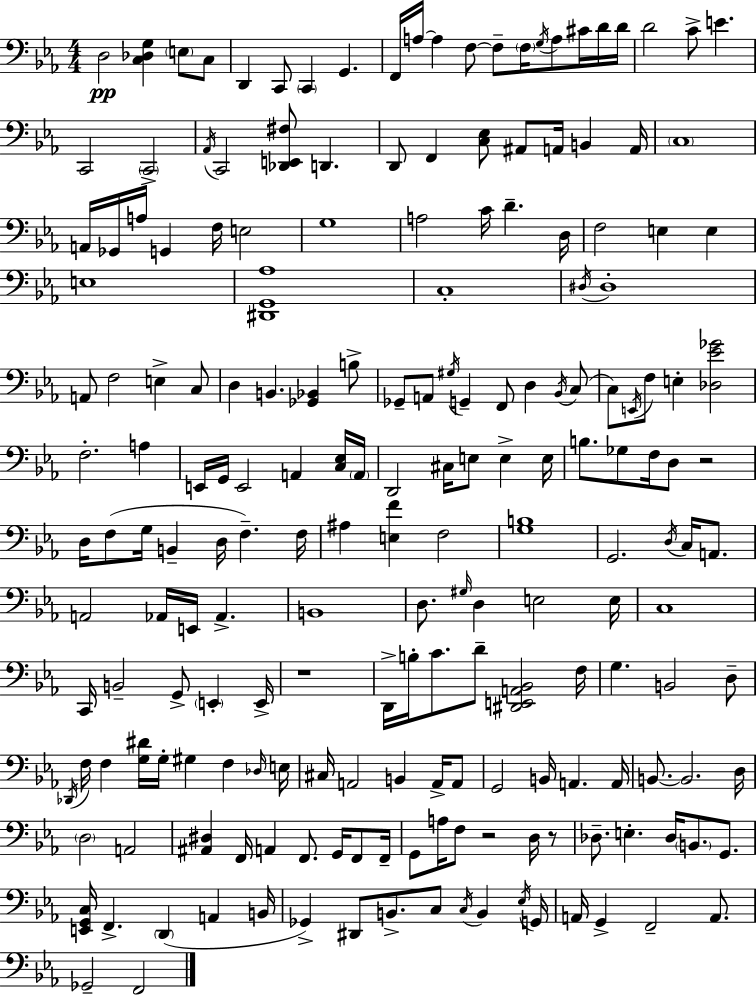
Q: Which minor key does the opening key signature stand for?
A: C minor